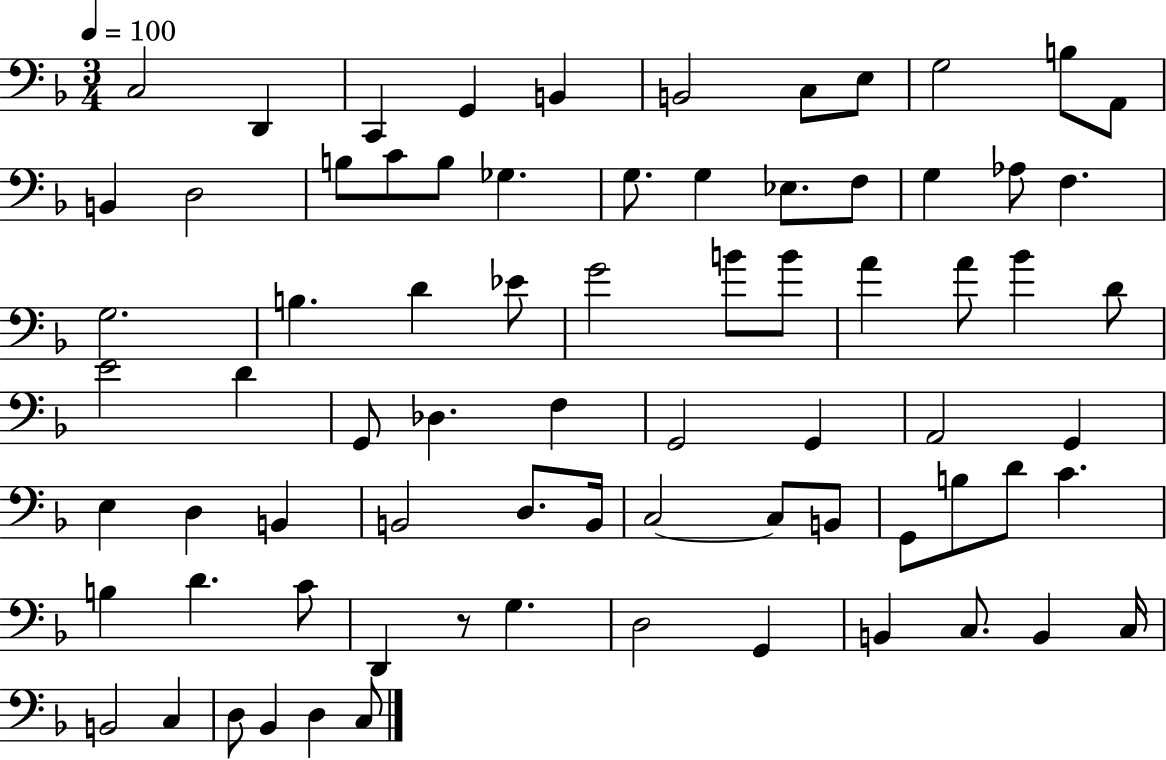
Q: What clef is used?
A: bass